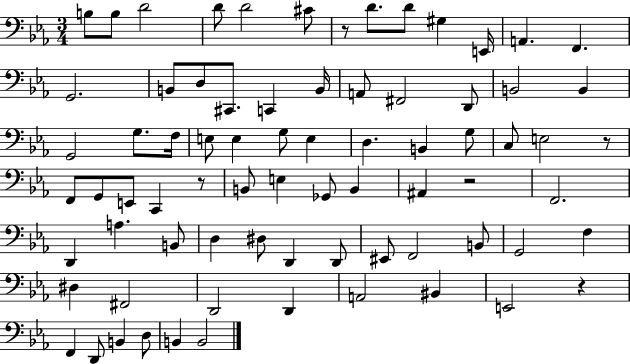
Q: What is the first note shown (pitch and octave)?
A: B3